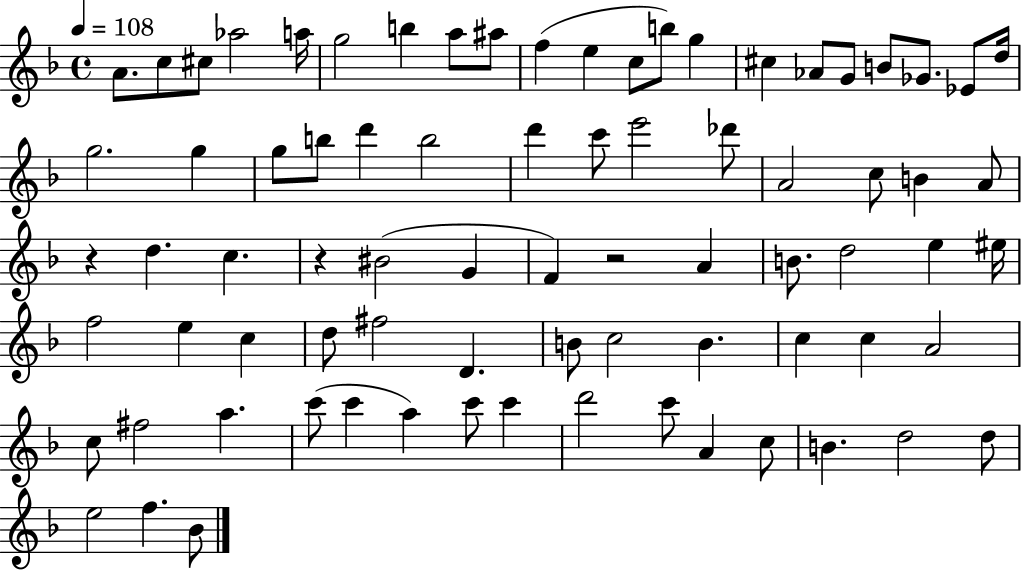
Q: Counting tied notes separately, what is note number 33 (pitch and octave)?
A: C5